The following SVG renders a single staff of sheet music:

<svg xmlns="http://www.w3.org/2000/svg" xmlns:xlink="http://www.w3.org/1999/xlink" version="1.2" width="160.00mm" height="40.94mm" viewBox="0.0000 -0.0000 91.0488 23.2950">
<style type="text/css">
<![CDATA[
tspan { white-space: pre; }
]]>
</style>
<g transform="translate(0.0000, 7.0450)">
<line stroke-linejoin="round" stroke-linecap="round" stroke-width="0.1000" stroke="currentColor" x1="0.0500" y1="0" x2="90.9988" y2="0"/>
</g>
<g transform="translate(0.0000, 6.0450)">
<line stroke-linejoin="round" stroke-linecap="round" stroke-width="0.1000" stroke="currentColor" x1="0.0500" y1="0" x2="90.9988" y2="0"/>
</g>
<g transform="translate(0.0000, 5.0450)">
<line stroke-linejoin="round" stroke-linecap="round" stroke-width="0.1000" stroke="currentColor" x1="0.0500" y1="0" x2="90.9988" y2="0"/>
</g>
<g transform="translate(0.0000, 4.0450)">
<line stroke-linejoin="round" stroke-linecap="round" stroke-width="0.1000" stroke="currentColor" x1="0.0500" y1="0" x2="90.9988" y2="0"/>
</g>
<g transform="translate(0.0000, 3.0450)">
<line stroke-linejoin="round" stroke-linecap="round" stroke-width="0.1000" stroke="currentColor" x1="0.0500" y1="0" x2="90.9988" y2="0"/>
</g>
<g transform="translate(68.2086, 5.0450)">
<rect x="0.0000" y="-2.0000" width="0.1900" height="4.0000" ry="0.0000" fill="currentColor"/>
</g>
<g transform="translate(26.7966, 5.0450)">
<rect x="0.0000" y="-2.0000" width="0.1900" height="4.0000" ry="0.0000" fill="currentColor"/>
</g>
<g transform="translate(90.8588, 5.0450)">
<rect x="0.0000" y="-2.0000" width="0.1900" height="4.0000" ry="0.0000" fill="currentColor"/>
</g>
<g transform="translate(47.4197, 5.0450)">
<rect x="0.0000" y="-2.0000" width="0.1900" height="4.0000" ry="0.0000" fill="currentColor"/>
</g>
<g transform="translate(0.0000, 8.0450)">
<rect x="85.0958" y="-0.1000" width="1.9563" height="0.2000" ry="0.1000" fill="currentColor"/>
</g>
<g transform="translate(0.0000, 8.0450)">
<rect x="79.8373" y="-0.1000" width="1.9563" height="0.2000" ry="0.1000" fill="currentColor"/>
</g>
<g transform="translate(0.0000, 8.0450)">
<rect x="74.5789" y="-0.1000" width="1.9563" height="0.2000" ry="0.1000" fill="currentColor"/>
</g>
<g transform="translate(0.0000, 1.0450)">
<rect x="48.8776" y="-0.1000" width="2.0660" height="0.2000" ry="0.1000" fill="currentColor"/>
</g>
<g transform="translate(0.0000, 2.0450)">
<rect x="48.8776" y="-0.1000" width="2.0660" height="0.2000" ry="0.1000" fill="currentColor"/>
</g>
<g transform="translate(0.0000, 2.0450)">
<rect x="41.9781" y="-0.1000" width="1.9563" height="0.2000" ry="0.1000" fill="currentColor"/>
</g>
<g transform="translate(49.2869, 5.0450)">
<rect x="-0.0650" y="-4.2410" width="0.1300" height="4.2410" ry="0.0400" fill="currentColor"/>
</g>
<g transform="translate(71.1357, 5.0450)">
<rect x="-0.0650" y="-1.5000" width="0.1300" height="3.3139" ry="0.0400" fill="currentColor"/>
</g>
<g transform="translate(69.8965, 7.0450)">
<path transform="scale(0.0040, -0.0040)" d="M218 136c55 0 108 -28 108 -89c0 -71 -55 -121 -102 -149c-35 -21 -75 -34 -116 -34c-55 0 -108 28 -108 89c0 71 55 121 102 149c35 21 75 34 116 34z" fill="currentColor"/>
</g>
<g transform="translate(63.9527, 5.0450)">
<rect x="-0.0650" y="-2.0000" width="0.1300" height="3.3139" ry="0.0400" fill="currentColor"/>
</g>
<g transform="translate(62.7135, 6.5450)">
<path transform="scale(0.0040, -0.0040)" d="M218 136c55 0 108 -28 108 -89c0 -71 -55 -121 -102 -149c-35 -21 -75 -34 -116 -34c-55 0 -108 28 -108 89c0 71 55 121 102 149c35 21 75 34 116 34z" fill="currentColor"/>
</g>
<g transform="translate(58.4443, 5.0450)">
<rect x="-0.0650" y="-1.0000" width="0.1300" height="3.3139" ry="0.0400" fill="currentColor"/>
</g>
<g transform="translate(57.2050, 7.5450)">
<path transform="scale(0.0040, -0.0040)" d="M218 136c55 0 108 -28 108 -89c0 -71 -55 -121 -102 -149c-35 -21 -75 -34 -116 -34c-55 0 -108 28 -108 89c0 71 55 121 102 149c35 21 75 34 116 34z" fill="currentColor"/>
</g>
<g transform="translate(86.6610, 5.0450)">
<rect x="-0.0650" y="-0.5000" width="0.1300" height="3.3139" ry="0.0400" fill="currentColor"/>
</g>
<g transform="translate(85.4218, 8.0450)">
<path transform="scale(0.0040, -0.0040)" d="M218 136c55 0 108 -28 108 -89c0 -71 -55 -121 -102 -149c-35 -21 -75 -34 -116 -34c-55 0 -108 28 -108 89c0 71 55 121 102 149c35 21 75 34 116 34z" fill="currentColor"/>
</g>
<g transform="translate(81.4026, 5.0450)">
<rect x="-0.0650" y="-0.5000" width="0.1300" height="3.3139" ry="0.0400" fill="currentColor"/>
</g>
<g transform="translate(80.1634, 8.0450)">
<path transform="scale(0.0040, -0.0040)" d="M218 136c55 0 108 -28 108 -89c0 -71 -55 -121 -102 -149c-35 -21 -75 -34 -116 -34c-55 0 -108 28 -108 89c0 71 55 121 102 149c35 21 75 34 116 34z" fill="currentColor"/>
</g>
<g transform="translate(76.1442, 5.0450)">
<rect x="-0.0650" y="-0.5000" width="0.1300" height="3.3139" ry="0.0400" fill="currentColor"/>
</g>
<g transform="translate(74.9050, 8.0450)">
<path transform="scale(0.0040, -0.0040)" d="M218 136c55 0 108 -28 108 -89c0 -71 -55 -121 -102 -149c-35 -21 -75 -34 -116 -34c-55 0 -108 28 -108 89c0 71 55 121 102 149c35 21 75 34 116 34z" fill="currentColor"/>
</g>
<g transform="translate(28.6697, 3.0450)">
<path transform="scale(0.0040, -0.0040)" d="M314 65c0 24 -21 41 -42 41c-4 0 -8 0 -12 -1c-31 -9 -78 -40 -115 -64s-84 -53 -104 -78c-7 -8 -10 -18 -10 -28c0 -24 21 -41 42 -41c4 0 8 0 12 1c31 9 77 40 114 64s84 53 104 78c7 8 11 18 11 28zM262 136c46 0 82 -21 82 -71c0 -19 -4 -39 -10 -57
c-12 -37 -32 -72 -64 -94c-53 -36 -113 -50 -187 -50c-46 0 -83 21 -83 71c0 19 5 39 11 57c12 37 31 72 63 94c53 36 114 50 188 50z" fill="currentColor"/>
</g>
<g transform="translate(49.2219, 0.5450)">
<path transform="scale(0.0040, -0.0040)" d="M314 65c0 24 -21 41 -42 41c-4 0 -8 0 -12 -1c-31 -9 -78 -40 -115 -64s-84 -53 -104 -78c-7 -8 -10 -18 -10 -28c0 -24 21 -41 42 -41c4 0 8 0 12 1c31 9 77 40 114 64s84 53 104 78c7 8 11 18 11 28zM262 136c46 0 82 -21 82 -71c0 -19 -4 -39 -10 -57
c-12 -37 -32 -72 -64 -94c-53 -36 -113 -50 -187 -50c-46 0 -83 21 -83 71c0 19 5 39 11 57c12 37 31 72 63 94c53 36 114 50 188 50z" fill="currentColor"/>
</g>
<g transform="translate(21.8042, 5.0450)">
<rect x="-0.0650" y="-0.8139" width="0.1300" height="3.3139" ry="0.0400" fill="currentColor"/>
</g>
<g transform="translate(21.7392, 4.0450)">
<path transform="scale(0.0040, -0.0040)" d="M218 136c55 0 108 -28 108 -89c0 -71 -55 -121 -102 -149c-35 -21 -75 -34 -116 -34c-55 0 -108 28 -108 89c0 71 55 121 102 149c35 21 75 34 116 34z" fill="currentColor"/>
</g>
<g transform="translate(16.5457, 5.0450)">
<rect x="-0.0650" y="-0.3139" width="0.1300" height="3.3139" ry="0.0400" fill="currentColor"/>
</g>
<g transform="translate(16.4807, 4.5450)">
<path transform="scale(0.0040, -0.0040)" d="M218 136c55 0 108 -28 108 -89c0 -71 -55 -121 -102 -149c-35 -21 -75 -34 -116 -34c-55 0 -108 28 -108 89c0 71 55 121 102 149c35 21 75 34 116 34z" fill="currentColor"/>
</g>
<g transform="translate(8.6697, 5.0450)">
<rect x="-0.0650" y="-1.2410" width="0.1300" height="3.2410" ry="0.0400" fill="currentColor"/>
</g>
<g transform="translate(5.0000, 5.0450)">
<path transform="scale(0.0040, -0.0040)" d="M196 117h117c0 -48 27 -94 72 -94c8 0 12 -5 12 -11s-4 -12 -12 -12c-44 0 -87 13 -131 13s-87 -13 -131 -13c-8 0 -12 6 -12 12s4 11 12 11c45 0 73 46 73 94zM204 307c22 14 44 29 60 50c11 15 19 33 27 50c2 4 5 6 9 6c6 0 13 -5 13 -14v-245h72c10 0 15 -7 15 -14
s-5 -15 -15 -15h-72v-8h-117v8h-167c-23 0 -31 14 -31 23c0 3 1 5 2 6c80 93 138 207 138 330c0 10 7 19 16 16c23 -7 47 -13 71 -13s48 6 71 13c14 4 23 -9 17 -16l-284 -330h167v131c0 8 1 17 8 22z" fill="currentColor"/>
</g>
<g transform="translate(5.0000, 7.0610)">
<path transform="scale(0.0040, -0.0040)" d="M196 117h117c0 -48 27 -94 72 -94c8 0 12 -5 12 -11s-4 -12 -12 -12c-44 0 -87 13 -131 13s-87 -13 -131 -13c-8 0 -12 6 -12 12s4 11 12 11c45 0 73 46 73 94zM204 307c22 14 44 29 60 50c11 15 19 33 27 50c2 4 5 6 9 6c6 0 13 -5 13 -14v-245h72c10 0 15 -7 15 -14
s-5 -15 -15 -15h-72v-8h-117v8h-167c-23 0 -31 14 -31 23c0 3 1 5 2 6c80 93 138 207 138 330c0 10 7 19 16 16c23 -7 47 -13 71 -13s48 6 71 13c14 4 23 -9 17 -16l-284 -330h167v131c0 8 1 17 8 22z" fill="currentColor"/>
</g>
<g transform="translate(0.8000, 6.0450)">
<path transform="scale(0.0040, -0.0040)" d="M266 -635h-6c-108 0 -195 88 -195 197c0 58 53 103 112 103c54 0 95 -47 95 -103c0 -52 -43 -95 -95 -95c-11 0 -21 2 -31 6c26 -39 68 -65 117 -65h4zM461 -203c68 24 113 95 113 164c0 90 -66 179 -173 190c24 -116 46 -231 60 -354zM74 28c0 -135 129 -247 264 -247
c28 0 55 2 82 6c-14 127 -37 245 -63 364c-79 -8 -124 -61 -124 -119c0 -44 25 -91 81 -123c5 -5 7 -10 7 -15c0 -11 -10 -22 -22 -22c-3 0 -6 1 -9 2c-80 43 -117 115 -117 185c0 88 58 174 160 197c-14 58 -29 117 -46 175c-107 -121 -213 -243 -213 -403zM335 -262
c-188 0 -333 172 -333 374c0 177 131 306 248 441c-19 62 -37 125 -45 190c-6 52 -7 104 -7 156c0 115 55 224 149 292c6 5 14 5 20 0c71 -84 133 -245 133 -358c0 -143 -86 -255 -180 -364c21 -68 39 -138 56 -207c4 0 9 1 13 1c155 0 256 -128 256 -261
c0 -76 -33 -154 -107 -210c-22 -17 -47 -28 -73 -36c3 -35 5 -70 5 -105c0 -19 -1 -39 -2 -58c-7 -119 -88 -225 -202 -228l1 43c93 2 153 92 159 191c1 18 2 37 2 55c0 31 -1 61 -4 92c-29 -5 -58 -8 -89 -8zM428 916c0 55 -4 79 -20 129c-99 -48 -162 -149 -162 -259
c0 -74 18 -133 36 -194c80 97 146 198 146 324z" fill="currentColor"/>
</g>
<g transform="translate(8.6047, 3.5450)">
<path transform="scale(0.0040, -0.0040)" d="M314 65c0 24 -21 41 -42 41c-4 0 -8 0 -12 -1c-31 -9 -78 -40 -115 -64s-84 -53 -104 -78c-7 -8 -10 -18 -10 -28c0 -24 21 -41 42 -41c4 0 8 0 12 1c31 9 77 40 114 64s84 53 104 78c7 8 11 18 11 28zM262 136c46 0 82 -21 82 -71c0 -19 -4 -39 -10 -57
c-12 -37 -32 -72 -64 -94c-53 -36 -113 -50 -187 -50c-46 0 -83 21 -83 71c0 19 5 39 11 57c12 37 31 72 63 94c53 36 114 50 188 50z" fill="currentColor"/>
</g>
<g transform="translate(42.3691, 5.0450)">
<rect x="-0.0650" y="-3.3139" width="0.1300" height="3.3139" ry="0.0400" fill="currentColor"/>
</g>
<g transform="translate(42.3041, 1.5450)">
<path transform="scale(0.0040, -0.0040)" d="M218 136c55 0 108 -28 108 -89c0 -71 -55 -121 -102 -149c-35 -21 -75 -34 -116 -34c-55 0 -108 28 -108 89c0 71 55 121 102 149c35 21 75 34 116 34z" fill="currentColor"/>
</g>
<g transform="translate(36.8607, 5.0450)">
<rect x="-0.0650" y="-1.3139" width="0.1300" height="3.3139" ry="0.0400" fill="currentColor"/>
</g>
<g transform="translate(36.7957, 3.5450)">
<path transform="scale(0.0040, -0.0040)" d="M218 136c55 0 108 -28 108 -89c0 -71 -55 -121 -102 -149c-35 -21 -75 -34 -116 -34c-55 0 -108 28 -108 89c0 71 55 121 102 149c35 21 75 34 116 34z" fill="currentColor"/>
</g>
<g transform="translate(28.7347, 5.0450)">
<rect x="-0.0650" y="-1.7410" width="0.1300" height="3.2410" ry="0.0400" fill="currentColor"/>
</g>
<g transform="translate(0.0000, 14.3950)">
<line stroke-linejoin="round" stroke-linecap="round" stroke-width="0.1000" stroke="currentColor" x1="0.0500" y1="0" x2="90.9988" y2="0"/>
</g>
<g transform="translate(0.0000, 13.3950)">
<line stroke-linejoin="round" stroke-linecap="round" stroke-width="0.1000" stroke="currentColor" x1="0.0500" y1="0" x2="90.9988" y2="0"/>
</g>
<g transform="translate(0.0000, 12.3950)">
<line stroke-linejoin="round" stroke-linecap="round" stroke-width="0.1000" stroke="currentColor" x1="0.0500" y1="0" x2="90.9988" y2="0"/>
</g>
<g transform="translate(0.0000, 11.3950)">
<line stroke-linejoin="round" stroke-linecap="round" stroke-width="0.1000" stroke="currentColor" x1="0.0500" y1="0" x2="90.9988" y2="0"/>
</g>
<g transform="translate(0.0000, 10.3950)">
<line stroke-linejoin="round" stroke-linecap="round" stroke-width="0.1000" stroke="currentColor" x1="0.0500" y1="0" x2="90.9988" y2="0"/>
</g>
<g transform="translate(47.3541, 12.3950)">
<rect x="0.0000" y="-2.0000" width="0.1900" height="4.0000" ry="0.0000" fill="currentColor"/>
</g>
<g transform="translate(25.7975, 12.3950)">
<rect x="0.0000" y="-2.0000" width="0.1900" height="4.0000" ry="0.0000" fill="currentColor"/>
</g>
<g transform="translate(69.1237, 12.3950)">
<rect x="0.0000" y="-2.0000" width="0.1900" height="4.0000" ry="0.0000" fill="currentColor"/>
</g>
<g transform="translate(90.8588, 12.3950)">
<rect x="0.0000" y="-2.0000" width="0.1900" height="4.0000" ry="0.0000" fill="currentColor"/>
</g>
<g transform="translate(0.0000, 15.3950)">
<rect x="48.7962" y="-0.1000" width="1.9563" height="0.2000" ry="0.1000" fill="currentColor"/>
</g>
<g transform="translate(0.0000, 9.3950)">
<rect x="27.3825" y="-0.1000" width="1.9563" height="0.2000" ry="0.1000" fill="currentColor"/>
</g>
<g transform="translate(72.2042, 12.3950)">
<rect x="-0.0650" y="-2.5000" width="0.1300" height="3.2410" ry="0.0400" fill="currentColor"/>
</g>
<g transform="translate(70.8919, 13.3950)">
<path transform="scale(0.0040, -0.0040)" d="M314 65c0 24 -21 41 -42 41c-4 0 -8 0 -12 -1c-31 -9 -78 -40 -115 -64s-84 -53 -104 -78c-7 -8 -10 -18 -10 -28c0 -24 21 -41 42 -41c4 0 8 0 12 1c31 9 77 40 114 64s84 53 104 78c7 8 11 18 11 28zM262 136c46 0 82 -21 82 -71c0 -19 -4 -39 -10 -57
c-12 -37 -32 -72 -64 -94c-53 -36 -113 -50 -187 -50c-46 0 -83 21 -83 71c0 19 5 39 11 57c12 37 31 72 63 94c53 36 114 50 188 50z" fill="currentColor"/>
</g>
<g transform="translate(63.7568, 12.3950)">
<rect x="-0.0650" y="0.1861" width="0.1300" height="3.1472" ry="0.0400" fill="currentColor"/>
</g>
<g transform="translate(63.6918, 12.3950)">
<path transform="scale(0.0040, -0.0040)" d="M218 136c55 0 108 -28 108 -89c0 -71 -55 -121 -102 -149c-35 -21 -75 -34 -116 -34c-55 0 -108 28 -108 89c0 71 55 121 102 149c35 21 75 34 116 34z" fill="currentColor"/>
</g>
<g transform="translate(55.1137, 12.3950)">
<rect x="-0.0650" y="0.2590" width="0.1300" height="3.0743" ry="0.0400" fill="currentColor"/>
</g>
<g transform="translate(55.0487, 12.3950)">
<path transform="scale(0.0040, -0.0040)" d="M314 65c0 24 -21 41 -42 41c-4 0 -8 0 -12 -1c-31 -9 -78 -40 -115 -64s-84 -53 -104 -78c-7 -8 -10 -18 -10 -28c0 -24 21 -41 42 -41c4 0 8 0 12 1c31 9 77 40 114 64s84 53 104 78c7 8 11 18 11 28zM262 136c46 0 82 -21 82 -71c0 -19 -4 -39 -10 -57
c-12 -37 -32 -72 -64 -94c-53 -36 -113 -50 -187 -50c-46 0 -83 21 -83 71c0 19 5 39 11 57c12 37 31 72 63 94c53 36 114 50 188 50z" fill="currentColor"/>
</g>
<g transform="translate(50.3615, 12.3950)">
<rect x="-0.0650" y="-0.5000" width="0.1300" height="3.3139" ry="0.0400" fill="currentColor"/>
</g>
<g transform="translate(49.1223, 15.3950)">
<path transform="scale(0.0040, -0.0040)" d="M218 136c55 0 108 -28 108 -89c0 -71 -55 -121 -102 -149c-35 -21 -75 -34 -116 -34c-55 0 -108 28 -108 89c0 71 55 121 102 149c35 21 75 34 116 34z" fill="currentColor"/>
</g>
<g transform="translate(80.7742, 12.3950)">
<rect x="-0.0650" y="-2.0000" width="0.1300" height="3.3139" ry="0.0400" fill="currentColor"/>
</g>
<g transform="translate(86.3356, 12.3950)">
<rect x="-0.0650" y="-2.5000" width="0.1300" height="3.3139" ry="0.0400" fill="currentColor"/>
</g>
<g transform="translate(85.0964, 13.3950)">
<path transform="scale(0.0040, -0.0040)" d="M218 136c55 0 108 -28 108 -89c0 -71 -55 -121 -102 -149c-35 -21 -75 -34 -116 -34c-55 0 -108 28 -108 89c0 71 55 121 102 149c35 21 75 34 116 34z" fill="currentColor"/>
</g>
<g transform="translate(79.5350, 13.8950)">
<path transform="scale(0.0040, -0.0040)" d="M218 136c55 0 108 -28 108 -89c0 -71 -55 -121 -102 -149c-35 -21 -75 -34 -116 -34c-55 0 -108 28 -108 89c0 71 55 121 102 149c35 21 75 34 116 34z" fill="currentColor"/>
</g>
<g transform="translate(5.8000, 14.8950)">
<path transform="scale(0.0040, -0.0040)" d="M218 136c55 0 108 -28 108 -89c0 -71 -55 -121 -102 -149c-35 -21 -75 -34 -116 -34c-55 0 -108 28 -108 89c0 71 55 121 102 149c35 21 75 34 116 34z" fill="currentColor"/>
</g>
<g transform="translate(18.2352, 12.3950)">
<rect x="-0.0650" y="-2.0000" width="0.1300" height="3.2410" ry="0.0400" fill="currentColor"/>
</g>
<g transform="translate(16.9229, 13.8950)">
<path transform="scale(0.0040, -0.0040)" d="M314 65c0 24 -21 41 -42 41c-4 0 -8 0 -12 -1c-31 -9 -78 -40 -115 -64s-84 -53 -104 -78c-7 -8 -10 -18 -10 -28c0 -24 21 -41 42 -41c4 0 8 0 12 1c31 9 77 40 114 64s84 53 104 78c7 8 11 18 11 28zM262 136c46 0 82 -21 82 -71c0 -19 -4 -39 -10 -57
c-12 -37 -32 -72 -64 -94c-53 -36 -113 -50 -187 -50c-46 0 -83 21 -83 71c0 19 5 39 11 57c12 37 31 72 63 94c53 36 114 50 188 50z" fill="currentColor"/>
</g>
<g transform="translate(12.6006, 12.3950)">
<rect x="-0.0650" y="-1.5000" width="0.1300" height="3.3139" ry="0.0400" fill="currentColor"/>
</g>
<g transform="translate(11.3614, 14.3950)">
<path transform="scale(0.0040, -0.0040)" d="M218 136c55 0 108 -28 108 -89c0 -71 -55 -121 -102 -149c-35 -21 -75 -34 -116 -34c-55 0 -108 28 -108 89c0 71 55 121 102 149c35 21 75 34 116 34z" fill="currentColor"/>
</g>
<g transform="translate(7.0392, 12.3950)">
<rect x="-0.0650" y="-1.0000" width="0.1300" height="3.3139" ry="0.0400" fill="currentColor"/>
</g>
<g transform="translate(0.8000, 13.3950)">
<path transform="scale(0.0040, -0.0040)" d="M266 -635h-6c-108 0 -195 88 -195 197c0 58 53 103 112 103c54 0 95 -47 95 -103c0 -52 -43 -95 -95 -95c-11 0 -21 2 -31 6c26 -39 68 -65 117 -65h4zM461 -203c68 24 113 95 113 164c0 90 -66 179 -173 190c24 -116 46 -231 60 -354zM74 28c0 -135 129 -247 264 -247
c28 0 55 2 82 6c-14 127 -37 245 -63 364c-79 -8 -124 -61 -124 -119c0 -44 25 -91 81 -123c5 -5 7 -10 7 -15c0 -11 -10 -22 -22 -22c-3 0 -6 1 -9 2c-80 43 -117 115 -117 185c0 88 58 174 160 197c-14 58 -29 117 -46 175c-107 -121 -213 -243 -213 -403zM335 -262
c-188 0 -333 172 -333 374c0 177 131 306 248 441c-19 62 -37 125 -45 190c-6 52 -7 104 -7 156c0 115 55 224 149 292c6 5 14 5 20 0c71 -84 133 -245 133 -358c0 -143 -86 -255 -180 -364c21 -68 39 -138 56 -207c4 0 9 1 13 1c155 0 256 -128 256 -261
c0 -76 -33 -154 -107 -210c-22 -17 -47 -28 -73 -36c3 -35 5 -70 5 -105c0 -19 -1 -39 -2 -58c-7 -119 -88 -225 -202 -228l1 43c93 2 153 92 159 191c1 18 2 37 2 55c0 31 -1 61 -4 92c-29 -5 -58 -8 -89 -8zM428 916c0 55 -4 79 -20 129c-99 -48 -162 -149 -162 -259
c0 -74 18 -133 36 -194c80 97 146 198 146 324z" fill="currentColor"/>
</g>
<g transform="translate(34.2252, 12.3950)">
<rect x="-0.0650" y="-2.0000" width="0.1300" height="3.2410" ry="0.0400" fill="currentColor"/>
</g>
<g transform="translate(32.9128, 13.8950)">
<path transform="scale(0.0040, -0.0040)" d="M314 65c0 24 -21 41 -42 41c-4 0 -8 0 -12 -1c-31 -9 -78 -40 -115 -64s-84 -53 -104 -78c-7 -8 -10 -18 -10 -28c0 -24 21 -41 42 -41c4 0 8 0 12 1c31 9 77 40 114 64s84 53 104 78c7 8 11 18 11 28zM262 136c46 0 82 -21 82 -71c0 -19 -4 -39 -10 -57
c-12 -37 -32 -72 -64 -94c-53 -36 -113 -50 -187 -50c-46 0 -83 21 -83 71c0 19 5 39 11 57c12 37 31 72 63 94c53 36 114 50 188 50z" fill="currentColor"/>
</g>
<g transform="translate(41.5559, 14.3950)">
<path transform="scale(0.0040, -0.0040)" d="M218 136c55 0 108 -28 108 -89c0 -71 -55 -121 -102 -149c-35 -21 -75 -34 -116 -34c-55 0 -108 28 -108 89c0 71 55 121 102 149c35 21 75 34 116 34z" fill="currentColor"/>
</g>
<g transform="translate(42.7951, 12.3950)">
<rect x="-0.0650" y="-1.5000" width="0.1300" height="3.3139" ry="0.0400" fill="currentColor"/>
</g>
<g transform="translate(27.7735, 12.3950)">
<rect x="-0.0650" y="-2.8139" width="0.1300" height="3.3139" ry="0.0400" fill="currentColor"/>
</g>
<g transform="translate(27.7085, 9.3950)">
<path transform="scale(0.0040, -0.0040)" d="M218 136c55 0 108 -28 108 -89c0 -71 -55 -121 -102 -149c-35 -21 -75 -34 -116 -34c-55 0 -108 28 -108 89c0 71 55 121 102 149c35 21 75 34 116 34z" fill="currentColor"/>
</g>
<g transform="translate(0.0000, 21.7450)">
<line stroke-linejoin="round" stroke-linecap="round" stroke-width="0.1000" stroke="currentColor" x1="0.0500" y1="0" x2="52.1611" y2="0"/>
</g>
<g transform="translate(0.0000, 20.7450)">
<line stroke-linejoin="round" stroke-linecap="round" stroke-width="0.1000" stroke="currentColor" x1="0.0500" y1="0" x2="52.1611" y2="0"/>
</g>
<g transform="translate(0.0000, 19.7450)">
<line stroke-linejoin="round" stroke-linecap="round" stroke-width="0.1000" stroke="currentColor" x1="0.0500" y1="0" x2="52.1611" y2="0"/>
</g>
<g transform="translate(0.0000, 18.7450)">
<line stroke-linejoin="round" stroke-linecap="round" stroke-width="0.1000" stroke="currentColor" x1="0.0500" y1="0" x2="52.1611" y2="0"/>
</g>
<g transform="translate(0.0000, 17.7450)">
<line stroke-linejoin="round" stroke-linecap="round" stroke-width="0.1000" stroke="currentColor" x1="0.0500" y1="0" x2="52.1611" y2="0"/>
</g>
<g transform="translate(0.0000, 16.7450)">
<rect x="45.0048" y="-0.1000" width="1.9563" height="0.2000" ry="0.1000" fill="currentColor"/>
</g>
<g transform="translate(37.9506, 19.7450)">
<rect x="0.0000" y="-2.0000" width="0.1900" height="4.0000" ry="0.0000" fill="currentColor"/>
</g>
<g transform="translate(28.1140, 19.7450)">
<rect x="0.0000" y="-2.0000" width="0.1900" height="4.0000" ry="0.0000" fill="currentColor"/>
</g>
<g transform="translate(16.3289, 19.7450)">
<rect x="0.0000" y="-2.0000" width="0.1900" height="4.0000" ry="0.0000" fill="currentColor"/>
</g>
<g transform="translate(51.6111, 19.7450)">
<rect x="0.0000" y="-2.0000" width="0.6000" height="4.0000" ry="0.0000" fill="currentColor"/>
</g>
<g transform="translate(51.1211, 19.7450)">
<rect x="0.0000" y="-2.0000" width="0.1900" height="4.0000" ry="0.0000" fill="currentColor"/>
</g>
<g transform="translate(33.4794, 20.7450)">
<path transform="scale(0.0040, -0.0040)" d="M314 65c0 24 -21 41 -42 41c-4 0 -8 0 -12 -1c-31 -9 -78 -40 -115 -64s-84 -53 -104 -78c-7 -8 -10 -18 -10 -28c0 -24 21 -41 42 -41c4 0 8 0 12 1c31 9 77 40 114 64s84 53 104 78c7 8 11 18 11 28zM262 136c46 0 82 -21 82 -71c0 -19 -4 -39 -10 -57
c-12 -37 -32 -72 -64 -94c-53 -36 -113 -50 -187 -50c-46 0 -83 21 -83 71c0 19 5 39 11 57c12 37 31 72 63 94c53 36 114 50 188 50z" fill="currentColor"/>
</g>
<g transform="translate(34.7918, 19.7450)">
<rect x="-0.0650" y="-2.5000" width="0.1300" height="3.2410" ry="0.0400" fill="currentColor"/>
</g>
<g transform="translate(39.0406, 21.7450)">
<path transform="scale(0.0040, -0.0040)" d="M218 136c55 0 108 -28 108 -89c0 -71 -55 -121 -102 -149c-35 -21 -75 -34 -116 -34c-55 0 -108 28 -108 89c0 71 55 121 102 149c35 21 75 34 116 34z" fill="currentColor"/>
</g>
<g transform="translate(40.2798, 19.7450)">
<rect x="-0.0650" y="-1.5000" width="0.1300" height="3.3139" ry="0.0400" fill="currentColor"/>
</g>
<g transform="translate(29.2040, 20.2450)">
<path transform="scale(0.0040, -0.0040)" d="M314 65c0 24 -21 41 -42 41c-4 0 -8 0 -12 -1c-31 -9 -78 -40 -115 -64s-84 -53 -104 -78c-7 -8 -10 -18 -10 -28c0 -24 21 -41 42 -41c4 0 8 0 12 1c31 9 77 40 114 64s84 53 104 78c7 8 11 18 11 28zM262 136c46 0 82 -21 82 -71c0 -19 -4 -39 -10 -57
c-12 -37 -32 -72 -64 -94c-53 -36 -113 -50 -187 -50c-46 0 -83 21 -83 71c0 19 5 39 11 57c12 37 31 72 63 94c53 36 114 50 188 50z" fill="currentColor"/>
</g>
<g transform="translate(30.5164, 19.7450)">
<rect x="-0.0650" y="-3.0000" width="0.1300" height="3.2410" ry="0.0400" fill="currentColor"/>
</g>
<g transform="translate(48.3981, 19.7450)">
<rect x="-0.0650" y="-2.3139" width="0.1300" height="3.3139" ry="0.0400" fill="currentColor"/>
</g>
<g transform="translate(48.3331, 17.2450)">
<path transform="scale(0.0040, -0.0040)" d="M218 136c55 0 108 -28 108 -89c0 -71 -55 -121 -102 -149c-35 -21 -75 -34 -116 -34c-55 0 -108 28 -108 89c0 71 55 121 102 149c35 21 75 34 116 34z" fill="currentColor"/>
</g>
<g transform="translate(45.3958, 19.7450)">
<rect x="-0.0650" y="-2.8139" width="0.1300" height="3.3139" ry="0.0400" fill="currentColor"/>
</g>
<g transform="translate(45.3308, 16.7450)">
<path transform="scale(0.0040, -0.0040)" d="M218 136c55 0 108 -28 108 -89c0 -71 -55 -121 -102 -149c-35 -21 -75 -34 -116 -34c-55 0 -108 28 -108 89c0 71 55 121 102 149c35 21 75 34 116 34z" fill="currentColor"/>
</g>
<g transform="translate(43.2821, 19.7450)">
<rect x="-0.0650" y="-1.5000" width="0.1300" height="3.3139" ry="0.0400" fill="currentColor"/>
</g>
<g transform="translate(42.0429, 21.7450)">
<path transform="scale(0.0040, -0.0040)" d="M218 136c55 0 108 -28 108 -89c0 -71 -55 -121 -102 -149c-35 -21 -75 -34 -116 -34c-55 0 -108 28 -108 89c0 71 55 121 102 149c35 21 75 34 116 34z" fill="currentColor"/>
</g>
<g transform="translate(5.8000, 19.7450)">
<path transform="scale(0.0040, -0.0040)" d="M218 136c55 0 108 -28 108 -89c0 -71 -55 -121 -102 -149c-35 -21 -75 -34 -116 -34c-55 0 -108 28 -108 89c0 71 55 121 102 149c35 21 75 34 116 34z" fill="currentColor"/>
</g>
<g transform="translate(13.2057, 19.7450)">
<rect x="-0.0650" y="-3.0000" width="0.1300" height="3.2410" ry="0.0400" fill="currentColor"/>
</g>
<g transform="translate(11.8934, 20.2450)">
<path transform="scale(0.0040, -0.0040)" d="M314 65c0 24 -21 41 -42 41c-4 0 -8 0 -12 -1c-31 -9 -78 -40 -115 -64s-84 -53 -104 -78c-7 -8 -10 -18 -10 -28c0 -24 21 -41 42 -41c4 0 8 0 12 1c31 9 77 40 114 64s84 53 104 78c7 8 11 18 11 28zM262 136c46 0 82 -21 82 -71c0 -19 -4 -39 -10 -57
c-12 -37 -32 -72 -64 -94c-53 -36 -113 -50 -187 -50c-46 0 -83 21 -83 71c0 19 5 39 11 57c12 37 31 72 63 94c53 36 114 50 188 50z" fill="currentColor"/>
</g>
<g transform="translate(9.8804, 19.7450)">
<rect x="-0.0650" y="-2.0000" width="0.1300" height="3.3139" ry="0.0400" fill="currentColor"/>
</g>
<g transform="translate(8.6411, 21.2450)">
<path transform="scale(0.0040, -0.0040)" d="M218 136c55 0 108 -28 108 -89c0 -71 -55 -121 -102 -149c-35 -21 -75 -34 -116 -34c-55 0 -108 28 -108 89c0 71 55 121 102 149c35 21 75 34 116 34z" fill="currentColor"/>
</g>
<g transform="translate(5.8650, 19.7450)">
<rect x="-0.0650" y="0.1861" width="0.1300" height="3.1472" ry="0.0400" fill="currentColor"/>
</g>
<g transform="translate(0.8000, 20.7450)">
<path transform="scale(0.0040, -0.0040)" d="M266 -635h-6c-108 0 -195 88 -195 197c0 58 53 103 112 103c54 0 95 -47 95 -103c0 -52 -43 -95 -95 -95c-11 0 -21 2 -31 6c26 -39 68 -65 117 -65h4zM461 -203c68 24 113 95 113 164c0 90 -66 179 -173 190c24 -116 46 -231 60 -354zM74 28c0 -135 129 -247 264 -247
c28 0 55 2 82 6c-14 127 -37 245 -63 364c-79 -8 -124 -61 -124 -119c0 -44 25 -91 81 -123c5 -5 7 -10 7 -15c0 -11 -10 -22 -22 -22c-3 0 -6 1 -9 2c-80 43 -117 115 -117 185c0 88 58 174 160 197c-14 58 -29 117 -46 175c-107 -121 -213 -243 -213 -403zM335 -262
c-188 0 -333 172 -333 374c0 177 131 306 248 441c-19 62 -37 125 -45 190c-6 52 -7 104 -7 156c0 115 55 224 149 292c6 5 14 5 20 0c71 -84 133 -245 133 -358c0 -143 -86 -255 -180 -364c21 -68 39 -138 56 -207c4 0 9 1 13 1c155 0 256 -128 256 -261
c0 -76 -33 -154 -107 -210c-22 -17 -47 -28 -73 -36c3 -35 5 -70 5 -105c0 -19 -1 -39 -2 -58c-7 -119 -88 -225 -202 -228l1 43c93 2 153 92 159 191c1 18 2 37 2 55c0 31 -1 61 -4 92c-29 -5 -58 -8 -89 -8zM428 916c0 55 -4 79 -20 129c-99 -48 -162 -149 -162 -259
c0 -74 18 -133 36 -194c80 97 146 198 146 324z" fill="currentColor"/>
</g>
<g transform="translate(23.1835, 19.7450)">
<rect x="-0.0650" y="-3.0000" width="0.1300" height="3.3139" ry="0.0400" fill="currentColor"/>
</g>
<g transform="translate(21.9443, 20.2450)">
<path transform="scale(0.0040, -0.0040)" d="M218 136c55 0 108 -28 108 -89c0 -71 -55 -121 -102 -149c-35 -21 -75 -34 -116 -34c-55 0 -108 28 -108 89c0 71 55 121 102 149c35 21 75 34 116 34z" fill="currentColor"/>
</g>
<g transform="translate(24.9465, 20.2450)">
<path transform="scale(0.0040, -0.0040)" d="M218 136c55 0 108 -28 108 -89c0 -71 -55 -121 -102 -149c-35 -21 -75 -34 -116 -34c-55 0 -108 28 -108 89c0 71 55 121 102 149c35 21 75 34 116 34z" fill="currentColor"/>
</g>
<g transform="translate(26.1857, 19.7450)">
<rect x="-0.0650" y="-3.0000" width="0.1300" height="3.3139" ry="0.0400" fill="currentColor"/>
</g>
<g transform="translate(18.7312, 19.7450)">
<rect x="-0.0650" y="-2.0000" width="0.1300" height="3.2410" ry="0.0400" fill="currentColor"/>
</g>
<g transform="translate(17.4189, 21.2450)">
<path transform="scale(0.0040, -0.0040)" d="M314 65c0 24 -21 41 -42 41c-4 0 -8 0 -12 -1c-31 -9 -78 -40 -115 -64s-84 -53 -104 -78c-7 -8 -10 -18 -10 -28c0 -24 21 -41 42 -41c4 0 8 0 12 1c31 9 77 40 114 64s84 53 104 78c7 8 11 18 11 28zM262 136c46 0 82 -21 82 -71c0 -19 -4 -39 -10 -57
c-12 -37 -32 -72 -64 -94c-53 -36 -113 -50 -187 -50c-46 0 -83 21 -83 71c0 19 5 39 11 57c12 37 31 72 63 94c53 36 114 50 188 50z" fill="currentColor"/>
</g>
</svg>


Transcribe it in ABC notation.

X:1
T:
M:4/4
L:1/8
K:C
e4 c2 d2 | f4 e2 b2 | d'4 D2 F2 | E2 C2 C2 C2 |
D2 E2 F4 | a2 F4 E2 | C2 B4 B2 | G4 F2 G2 |
B2 F2 A4 | F4 A2 A2 | A4 G4 | E2 E2 a2 g2 |]